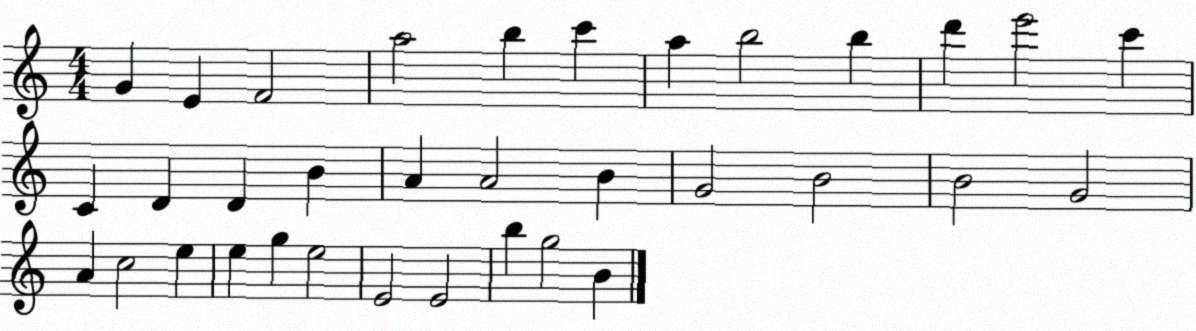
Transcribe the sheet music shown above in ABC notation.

X:1
T:
M:4/4
L:1/8
K:C
G2 E2 F4 | a4 b2 c'2 | a2 b4 b2 | d'2 e'4 c'2 |
C2 D2 D2 B2 | A2 A4 B2 | G4 B4 | B4 G4 |
A2 c4 e2 | e2 g2 e4 | E4 E4 | b2 g4 B2 |]